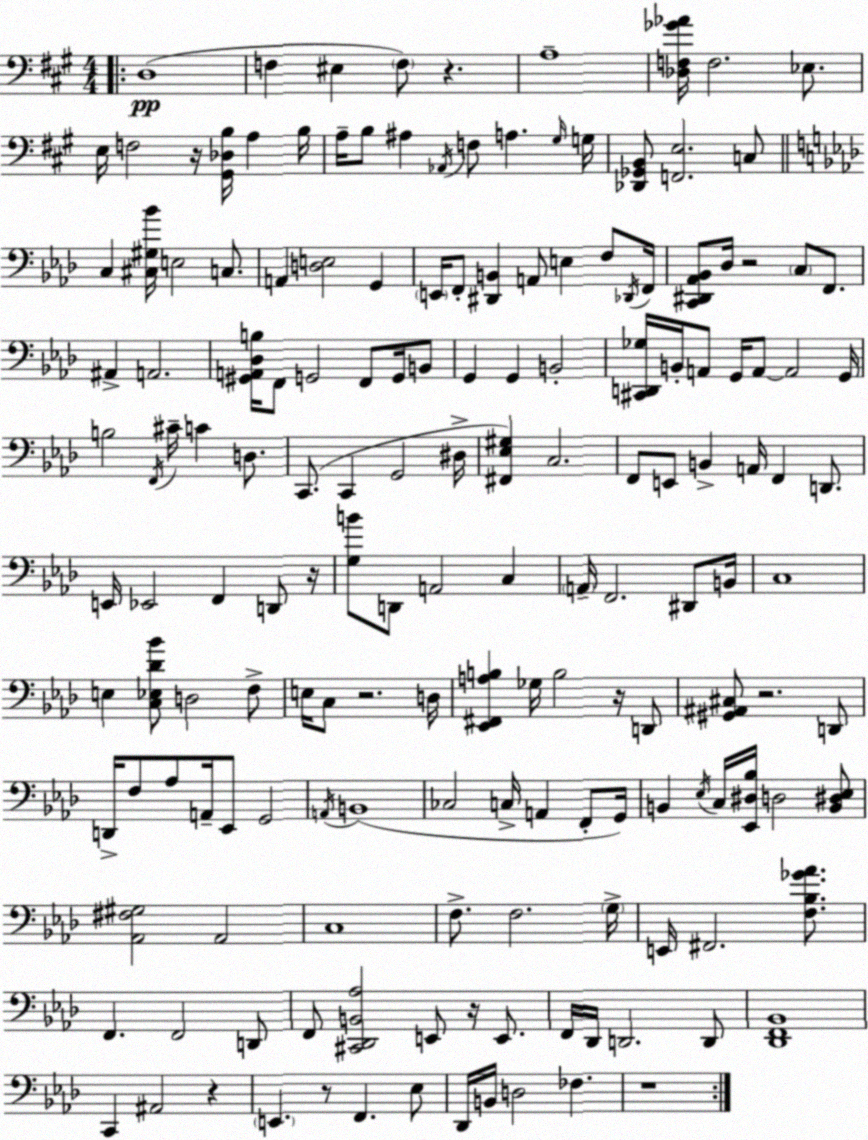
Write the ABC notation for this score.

X:1
T:
M:4/4
L:1/8
K:A clef=bass
|: (!pp!D,8 | =F,2 ^E,2 =F,) z3 | !tenuto!A,8 | [_D,=F,_G_A]/2 =F,6 _E,3/2 |
E,/2 =F,4 z/2 [G,,_D,B,]/2 A,2 B,/2 | !tenuto!A,/2 B, ^A,2 {/_A,,/2} =F, =A,3 {G,/2} =G,/2 | [_D,,_G,,B,,] [=F,,E,]6 =C, ||
K:Ab clef=bass
C,2 [^C,^G,B]/2 =E,4 =C,3/2 | =A,,2 [=D,=E,]4 G,,2 | =E,,/2 .F,, [^D,,=B,,]2 =A,, =E,2 F, {/_D,,/2} F,,/2 | [C,,^D,,A,,B,,] _D,/2 z4 C, F,,3/2 |
!accent!^A,,2 =A,,6 | [^G,,=A,,D,=B,]/2 F,, =G,,4 F,, =G,,/2 =B,, | G,,2 G,,2 .=B,,4 | [^C,,=D,,_G,]/2 .=B,,/2 =A,, =G,,/2 =A,,- =A,,4 =G,,/2 |
=B,4 {/F,,/2} !tenuto!^C/2 =C2 =D,3/2 | (C,,3/2 C,,2 G,,4 !accent!^D,/2 | [^F,,E,^G,]2) C,6 | F,, =E,, !accent!=B,,2 =A,,/2 F,,2 =D,,3/2 |
=E,,/2 _E,,4 F,,2 =D,, z/2 | [G,=B] =D,, =A,,4 C,2 | !tenuto!=A,,/2 F,,6 ^D,, =B,,/2 | C,8 |
=E,2 [C,_E,DB] =D,4 !accent!F, | =E,/2 C, z6 =D,/2 | [E,,^F,,=A,=B,]2 _G,/2 =B,4 z/2 =D,, | [^G,,^A,,^C,] z6 =D,, |
!accent!=D,,/2 F, A, !tenuto!=A,,/2 E,, G,,4 | {/=A,,/2} (=B,,8 | _C,4 !accent!=C,/2 =A,,2 .F,, G,,/2) | =B,,2 {/E,/2} C,/2 [E,,^D,_B,]/2 =D,4 [=B,,^D,E,] |
[A,,^F,^G,]4 A,,4 | C,8 | !accent!F,3/2 F,6 !accent!G,/2 | =E,,/2 ^F,,6 [=F,B,_GA]3/2 |
F,,3 F,,4 =D,, | F,, [^C,,D,,=B,,A,]4 =E,, z/2 =E,,3/2 | F,,/2 D,,/2 =D,,6 =D,, | [D,,F,,B,,]8 |
C,,2 ^A,,4 z2 | =E,,3 z F,,3 _E, | D,,/2 =B,,/2 =D,4 _F,3 | z8 :|